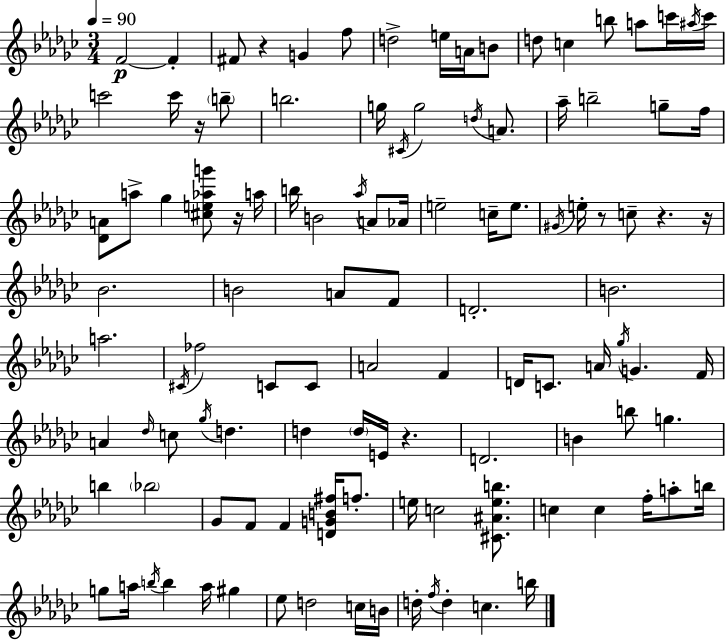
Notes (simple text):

F4/h F4/q F#4/e R/q G4/q F5/e D5/h E5/s A4/s B4/e D5/e C5/q B5/e A5/e C6/s {A#5/s} C6/s C6/h C6/s R/s B5/e B5/h. G5/s {C#4/s} G5/h {D5/s} A4/e. Ab5/s B5/h G5/e F5/s [Db4,A4]/e A5/e Gb5/q [C#5,E5,Ab5,G6]/e R/s A5/s B5/s B4/h {Ab5/s} A4/e Ab4/s E5/h C5/s E5/e. {G#4/s} E5/s R/e C5/e R/q. R/s Bb4/h. B4/h A4/e F4/e D4/h. B4/h. A5/h. {C#4/s} Fb5/h C4/e C4/e A4/h F4/q D4/s C4/e. A4/s {Gb5/s} G4/q. F4/s A4/q {Db5/s} C5/e {Gb5/s} D5/q. D5/q D5/s E4/s R/q. D4/h. B4/q B5/e G5/q. B5/q Bb5/h Gb4/e F4/e F4/q [D4,G4,B4,F#5]/s F5/e. E5/s C5/h [C#4,A#4,E5,B5]/e. C5/q C5/q F5/s A5/e B5/s G5/e A5/s {B5/s} B5/q A5/s G#5/q Eb5/e D5/h C5/s B4/s D5/s {F5/s} D5/q C5/q. B5/s